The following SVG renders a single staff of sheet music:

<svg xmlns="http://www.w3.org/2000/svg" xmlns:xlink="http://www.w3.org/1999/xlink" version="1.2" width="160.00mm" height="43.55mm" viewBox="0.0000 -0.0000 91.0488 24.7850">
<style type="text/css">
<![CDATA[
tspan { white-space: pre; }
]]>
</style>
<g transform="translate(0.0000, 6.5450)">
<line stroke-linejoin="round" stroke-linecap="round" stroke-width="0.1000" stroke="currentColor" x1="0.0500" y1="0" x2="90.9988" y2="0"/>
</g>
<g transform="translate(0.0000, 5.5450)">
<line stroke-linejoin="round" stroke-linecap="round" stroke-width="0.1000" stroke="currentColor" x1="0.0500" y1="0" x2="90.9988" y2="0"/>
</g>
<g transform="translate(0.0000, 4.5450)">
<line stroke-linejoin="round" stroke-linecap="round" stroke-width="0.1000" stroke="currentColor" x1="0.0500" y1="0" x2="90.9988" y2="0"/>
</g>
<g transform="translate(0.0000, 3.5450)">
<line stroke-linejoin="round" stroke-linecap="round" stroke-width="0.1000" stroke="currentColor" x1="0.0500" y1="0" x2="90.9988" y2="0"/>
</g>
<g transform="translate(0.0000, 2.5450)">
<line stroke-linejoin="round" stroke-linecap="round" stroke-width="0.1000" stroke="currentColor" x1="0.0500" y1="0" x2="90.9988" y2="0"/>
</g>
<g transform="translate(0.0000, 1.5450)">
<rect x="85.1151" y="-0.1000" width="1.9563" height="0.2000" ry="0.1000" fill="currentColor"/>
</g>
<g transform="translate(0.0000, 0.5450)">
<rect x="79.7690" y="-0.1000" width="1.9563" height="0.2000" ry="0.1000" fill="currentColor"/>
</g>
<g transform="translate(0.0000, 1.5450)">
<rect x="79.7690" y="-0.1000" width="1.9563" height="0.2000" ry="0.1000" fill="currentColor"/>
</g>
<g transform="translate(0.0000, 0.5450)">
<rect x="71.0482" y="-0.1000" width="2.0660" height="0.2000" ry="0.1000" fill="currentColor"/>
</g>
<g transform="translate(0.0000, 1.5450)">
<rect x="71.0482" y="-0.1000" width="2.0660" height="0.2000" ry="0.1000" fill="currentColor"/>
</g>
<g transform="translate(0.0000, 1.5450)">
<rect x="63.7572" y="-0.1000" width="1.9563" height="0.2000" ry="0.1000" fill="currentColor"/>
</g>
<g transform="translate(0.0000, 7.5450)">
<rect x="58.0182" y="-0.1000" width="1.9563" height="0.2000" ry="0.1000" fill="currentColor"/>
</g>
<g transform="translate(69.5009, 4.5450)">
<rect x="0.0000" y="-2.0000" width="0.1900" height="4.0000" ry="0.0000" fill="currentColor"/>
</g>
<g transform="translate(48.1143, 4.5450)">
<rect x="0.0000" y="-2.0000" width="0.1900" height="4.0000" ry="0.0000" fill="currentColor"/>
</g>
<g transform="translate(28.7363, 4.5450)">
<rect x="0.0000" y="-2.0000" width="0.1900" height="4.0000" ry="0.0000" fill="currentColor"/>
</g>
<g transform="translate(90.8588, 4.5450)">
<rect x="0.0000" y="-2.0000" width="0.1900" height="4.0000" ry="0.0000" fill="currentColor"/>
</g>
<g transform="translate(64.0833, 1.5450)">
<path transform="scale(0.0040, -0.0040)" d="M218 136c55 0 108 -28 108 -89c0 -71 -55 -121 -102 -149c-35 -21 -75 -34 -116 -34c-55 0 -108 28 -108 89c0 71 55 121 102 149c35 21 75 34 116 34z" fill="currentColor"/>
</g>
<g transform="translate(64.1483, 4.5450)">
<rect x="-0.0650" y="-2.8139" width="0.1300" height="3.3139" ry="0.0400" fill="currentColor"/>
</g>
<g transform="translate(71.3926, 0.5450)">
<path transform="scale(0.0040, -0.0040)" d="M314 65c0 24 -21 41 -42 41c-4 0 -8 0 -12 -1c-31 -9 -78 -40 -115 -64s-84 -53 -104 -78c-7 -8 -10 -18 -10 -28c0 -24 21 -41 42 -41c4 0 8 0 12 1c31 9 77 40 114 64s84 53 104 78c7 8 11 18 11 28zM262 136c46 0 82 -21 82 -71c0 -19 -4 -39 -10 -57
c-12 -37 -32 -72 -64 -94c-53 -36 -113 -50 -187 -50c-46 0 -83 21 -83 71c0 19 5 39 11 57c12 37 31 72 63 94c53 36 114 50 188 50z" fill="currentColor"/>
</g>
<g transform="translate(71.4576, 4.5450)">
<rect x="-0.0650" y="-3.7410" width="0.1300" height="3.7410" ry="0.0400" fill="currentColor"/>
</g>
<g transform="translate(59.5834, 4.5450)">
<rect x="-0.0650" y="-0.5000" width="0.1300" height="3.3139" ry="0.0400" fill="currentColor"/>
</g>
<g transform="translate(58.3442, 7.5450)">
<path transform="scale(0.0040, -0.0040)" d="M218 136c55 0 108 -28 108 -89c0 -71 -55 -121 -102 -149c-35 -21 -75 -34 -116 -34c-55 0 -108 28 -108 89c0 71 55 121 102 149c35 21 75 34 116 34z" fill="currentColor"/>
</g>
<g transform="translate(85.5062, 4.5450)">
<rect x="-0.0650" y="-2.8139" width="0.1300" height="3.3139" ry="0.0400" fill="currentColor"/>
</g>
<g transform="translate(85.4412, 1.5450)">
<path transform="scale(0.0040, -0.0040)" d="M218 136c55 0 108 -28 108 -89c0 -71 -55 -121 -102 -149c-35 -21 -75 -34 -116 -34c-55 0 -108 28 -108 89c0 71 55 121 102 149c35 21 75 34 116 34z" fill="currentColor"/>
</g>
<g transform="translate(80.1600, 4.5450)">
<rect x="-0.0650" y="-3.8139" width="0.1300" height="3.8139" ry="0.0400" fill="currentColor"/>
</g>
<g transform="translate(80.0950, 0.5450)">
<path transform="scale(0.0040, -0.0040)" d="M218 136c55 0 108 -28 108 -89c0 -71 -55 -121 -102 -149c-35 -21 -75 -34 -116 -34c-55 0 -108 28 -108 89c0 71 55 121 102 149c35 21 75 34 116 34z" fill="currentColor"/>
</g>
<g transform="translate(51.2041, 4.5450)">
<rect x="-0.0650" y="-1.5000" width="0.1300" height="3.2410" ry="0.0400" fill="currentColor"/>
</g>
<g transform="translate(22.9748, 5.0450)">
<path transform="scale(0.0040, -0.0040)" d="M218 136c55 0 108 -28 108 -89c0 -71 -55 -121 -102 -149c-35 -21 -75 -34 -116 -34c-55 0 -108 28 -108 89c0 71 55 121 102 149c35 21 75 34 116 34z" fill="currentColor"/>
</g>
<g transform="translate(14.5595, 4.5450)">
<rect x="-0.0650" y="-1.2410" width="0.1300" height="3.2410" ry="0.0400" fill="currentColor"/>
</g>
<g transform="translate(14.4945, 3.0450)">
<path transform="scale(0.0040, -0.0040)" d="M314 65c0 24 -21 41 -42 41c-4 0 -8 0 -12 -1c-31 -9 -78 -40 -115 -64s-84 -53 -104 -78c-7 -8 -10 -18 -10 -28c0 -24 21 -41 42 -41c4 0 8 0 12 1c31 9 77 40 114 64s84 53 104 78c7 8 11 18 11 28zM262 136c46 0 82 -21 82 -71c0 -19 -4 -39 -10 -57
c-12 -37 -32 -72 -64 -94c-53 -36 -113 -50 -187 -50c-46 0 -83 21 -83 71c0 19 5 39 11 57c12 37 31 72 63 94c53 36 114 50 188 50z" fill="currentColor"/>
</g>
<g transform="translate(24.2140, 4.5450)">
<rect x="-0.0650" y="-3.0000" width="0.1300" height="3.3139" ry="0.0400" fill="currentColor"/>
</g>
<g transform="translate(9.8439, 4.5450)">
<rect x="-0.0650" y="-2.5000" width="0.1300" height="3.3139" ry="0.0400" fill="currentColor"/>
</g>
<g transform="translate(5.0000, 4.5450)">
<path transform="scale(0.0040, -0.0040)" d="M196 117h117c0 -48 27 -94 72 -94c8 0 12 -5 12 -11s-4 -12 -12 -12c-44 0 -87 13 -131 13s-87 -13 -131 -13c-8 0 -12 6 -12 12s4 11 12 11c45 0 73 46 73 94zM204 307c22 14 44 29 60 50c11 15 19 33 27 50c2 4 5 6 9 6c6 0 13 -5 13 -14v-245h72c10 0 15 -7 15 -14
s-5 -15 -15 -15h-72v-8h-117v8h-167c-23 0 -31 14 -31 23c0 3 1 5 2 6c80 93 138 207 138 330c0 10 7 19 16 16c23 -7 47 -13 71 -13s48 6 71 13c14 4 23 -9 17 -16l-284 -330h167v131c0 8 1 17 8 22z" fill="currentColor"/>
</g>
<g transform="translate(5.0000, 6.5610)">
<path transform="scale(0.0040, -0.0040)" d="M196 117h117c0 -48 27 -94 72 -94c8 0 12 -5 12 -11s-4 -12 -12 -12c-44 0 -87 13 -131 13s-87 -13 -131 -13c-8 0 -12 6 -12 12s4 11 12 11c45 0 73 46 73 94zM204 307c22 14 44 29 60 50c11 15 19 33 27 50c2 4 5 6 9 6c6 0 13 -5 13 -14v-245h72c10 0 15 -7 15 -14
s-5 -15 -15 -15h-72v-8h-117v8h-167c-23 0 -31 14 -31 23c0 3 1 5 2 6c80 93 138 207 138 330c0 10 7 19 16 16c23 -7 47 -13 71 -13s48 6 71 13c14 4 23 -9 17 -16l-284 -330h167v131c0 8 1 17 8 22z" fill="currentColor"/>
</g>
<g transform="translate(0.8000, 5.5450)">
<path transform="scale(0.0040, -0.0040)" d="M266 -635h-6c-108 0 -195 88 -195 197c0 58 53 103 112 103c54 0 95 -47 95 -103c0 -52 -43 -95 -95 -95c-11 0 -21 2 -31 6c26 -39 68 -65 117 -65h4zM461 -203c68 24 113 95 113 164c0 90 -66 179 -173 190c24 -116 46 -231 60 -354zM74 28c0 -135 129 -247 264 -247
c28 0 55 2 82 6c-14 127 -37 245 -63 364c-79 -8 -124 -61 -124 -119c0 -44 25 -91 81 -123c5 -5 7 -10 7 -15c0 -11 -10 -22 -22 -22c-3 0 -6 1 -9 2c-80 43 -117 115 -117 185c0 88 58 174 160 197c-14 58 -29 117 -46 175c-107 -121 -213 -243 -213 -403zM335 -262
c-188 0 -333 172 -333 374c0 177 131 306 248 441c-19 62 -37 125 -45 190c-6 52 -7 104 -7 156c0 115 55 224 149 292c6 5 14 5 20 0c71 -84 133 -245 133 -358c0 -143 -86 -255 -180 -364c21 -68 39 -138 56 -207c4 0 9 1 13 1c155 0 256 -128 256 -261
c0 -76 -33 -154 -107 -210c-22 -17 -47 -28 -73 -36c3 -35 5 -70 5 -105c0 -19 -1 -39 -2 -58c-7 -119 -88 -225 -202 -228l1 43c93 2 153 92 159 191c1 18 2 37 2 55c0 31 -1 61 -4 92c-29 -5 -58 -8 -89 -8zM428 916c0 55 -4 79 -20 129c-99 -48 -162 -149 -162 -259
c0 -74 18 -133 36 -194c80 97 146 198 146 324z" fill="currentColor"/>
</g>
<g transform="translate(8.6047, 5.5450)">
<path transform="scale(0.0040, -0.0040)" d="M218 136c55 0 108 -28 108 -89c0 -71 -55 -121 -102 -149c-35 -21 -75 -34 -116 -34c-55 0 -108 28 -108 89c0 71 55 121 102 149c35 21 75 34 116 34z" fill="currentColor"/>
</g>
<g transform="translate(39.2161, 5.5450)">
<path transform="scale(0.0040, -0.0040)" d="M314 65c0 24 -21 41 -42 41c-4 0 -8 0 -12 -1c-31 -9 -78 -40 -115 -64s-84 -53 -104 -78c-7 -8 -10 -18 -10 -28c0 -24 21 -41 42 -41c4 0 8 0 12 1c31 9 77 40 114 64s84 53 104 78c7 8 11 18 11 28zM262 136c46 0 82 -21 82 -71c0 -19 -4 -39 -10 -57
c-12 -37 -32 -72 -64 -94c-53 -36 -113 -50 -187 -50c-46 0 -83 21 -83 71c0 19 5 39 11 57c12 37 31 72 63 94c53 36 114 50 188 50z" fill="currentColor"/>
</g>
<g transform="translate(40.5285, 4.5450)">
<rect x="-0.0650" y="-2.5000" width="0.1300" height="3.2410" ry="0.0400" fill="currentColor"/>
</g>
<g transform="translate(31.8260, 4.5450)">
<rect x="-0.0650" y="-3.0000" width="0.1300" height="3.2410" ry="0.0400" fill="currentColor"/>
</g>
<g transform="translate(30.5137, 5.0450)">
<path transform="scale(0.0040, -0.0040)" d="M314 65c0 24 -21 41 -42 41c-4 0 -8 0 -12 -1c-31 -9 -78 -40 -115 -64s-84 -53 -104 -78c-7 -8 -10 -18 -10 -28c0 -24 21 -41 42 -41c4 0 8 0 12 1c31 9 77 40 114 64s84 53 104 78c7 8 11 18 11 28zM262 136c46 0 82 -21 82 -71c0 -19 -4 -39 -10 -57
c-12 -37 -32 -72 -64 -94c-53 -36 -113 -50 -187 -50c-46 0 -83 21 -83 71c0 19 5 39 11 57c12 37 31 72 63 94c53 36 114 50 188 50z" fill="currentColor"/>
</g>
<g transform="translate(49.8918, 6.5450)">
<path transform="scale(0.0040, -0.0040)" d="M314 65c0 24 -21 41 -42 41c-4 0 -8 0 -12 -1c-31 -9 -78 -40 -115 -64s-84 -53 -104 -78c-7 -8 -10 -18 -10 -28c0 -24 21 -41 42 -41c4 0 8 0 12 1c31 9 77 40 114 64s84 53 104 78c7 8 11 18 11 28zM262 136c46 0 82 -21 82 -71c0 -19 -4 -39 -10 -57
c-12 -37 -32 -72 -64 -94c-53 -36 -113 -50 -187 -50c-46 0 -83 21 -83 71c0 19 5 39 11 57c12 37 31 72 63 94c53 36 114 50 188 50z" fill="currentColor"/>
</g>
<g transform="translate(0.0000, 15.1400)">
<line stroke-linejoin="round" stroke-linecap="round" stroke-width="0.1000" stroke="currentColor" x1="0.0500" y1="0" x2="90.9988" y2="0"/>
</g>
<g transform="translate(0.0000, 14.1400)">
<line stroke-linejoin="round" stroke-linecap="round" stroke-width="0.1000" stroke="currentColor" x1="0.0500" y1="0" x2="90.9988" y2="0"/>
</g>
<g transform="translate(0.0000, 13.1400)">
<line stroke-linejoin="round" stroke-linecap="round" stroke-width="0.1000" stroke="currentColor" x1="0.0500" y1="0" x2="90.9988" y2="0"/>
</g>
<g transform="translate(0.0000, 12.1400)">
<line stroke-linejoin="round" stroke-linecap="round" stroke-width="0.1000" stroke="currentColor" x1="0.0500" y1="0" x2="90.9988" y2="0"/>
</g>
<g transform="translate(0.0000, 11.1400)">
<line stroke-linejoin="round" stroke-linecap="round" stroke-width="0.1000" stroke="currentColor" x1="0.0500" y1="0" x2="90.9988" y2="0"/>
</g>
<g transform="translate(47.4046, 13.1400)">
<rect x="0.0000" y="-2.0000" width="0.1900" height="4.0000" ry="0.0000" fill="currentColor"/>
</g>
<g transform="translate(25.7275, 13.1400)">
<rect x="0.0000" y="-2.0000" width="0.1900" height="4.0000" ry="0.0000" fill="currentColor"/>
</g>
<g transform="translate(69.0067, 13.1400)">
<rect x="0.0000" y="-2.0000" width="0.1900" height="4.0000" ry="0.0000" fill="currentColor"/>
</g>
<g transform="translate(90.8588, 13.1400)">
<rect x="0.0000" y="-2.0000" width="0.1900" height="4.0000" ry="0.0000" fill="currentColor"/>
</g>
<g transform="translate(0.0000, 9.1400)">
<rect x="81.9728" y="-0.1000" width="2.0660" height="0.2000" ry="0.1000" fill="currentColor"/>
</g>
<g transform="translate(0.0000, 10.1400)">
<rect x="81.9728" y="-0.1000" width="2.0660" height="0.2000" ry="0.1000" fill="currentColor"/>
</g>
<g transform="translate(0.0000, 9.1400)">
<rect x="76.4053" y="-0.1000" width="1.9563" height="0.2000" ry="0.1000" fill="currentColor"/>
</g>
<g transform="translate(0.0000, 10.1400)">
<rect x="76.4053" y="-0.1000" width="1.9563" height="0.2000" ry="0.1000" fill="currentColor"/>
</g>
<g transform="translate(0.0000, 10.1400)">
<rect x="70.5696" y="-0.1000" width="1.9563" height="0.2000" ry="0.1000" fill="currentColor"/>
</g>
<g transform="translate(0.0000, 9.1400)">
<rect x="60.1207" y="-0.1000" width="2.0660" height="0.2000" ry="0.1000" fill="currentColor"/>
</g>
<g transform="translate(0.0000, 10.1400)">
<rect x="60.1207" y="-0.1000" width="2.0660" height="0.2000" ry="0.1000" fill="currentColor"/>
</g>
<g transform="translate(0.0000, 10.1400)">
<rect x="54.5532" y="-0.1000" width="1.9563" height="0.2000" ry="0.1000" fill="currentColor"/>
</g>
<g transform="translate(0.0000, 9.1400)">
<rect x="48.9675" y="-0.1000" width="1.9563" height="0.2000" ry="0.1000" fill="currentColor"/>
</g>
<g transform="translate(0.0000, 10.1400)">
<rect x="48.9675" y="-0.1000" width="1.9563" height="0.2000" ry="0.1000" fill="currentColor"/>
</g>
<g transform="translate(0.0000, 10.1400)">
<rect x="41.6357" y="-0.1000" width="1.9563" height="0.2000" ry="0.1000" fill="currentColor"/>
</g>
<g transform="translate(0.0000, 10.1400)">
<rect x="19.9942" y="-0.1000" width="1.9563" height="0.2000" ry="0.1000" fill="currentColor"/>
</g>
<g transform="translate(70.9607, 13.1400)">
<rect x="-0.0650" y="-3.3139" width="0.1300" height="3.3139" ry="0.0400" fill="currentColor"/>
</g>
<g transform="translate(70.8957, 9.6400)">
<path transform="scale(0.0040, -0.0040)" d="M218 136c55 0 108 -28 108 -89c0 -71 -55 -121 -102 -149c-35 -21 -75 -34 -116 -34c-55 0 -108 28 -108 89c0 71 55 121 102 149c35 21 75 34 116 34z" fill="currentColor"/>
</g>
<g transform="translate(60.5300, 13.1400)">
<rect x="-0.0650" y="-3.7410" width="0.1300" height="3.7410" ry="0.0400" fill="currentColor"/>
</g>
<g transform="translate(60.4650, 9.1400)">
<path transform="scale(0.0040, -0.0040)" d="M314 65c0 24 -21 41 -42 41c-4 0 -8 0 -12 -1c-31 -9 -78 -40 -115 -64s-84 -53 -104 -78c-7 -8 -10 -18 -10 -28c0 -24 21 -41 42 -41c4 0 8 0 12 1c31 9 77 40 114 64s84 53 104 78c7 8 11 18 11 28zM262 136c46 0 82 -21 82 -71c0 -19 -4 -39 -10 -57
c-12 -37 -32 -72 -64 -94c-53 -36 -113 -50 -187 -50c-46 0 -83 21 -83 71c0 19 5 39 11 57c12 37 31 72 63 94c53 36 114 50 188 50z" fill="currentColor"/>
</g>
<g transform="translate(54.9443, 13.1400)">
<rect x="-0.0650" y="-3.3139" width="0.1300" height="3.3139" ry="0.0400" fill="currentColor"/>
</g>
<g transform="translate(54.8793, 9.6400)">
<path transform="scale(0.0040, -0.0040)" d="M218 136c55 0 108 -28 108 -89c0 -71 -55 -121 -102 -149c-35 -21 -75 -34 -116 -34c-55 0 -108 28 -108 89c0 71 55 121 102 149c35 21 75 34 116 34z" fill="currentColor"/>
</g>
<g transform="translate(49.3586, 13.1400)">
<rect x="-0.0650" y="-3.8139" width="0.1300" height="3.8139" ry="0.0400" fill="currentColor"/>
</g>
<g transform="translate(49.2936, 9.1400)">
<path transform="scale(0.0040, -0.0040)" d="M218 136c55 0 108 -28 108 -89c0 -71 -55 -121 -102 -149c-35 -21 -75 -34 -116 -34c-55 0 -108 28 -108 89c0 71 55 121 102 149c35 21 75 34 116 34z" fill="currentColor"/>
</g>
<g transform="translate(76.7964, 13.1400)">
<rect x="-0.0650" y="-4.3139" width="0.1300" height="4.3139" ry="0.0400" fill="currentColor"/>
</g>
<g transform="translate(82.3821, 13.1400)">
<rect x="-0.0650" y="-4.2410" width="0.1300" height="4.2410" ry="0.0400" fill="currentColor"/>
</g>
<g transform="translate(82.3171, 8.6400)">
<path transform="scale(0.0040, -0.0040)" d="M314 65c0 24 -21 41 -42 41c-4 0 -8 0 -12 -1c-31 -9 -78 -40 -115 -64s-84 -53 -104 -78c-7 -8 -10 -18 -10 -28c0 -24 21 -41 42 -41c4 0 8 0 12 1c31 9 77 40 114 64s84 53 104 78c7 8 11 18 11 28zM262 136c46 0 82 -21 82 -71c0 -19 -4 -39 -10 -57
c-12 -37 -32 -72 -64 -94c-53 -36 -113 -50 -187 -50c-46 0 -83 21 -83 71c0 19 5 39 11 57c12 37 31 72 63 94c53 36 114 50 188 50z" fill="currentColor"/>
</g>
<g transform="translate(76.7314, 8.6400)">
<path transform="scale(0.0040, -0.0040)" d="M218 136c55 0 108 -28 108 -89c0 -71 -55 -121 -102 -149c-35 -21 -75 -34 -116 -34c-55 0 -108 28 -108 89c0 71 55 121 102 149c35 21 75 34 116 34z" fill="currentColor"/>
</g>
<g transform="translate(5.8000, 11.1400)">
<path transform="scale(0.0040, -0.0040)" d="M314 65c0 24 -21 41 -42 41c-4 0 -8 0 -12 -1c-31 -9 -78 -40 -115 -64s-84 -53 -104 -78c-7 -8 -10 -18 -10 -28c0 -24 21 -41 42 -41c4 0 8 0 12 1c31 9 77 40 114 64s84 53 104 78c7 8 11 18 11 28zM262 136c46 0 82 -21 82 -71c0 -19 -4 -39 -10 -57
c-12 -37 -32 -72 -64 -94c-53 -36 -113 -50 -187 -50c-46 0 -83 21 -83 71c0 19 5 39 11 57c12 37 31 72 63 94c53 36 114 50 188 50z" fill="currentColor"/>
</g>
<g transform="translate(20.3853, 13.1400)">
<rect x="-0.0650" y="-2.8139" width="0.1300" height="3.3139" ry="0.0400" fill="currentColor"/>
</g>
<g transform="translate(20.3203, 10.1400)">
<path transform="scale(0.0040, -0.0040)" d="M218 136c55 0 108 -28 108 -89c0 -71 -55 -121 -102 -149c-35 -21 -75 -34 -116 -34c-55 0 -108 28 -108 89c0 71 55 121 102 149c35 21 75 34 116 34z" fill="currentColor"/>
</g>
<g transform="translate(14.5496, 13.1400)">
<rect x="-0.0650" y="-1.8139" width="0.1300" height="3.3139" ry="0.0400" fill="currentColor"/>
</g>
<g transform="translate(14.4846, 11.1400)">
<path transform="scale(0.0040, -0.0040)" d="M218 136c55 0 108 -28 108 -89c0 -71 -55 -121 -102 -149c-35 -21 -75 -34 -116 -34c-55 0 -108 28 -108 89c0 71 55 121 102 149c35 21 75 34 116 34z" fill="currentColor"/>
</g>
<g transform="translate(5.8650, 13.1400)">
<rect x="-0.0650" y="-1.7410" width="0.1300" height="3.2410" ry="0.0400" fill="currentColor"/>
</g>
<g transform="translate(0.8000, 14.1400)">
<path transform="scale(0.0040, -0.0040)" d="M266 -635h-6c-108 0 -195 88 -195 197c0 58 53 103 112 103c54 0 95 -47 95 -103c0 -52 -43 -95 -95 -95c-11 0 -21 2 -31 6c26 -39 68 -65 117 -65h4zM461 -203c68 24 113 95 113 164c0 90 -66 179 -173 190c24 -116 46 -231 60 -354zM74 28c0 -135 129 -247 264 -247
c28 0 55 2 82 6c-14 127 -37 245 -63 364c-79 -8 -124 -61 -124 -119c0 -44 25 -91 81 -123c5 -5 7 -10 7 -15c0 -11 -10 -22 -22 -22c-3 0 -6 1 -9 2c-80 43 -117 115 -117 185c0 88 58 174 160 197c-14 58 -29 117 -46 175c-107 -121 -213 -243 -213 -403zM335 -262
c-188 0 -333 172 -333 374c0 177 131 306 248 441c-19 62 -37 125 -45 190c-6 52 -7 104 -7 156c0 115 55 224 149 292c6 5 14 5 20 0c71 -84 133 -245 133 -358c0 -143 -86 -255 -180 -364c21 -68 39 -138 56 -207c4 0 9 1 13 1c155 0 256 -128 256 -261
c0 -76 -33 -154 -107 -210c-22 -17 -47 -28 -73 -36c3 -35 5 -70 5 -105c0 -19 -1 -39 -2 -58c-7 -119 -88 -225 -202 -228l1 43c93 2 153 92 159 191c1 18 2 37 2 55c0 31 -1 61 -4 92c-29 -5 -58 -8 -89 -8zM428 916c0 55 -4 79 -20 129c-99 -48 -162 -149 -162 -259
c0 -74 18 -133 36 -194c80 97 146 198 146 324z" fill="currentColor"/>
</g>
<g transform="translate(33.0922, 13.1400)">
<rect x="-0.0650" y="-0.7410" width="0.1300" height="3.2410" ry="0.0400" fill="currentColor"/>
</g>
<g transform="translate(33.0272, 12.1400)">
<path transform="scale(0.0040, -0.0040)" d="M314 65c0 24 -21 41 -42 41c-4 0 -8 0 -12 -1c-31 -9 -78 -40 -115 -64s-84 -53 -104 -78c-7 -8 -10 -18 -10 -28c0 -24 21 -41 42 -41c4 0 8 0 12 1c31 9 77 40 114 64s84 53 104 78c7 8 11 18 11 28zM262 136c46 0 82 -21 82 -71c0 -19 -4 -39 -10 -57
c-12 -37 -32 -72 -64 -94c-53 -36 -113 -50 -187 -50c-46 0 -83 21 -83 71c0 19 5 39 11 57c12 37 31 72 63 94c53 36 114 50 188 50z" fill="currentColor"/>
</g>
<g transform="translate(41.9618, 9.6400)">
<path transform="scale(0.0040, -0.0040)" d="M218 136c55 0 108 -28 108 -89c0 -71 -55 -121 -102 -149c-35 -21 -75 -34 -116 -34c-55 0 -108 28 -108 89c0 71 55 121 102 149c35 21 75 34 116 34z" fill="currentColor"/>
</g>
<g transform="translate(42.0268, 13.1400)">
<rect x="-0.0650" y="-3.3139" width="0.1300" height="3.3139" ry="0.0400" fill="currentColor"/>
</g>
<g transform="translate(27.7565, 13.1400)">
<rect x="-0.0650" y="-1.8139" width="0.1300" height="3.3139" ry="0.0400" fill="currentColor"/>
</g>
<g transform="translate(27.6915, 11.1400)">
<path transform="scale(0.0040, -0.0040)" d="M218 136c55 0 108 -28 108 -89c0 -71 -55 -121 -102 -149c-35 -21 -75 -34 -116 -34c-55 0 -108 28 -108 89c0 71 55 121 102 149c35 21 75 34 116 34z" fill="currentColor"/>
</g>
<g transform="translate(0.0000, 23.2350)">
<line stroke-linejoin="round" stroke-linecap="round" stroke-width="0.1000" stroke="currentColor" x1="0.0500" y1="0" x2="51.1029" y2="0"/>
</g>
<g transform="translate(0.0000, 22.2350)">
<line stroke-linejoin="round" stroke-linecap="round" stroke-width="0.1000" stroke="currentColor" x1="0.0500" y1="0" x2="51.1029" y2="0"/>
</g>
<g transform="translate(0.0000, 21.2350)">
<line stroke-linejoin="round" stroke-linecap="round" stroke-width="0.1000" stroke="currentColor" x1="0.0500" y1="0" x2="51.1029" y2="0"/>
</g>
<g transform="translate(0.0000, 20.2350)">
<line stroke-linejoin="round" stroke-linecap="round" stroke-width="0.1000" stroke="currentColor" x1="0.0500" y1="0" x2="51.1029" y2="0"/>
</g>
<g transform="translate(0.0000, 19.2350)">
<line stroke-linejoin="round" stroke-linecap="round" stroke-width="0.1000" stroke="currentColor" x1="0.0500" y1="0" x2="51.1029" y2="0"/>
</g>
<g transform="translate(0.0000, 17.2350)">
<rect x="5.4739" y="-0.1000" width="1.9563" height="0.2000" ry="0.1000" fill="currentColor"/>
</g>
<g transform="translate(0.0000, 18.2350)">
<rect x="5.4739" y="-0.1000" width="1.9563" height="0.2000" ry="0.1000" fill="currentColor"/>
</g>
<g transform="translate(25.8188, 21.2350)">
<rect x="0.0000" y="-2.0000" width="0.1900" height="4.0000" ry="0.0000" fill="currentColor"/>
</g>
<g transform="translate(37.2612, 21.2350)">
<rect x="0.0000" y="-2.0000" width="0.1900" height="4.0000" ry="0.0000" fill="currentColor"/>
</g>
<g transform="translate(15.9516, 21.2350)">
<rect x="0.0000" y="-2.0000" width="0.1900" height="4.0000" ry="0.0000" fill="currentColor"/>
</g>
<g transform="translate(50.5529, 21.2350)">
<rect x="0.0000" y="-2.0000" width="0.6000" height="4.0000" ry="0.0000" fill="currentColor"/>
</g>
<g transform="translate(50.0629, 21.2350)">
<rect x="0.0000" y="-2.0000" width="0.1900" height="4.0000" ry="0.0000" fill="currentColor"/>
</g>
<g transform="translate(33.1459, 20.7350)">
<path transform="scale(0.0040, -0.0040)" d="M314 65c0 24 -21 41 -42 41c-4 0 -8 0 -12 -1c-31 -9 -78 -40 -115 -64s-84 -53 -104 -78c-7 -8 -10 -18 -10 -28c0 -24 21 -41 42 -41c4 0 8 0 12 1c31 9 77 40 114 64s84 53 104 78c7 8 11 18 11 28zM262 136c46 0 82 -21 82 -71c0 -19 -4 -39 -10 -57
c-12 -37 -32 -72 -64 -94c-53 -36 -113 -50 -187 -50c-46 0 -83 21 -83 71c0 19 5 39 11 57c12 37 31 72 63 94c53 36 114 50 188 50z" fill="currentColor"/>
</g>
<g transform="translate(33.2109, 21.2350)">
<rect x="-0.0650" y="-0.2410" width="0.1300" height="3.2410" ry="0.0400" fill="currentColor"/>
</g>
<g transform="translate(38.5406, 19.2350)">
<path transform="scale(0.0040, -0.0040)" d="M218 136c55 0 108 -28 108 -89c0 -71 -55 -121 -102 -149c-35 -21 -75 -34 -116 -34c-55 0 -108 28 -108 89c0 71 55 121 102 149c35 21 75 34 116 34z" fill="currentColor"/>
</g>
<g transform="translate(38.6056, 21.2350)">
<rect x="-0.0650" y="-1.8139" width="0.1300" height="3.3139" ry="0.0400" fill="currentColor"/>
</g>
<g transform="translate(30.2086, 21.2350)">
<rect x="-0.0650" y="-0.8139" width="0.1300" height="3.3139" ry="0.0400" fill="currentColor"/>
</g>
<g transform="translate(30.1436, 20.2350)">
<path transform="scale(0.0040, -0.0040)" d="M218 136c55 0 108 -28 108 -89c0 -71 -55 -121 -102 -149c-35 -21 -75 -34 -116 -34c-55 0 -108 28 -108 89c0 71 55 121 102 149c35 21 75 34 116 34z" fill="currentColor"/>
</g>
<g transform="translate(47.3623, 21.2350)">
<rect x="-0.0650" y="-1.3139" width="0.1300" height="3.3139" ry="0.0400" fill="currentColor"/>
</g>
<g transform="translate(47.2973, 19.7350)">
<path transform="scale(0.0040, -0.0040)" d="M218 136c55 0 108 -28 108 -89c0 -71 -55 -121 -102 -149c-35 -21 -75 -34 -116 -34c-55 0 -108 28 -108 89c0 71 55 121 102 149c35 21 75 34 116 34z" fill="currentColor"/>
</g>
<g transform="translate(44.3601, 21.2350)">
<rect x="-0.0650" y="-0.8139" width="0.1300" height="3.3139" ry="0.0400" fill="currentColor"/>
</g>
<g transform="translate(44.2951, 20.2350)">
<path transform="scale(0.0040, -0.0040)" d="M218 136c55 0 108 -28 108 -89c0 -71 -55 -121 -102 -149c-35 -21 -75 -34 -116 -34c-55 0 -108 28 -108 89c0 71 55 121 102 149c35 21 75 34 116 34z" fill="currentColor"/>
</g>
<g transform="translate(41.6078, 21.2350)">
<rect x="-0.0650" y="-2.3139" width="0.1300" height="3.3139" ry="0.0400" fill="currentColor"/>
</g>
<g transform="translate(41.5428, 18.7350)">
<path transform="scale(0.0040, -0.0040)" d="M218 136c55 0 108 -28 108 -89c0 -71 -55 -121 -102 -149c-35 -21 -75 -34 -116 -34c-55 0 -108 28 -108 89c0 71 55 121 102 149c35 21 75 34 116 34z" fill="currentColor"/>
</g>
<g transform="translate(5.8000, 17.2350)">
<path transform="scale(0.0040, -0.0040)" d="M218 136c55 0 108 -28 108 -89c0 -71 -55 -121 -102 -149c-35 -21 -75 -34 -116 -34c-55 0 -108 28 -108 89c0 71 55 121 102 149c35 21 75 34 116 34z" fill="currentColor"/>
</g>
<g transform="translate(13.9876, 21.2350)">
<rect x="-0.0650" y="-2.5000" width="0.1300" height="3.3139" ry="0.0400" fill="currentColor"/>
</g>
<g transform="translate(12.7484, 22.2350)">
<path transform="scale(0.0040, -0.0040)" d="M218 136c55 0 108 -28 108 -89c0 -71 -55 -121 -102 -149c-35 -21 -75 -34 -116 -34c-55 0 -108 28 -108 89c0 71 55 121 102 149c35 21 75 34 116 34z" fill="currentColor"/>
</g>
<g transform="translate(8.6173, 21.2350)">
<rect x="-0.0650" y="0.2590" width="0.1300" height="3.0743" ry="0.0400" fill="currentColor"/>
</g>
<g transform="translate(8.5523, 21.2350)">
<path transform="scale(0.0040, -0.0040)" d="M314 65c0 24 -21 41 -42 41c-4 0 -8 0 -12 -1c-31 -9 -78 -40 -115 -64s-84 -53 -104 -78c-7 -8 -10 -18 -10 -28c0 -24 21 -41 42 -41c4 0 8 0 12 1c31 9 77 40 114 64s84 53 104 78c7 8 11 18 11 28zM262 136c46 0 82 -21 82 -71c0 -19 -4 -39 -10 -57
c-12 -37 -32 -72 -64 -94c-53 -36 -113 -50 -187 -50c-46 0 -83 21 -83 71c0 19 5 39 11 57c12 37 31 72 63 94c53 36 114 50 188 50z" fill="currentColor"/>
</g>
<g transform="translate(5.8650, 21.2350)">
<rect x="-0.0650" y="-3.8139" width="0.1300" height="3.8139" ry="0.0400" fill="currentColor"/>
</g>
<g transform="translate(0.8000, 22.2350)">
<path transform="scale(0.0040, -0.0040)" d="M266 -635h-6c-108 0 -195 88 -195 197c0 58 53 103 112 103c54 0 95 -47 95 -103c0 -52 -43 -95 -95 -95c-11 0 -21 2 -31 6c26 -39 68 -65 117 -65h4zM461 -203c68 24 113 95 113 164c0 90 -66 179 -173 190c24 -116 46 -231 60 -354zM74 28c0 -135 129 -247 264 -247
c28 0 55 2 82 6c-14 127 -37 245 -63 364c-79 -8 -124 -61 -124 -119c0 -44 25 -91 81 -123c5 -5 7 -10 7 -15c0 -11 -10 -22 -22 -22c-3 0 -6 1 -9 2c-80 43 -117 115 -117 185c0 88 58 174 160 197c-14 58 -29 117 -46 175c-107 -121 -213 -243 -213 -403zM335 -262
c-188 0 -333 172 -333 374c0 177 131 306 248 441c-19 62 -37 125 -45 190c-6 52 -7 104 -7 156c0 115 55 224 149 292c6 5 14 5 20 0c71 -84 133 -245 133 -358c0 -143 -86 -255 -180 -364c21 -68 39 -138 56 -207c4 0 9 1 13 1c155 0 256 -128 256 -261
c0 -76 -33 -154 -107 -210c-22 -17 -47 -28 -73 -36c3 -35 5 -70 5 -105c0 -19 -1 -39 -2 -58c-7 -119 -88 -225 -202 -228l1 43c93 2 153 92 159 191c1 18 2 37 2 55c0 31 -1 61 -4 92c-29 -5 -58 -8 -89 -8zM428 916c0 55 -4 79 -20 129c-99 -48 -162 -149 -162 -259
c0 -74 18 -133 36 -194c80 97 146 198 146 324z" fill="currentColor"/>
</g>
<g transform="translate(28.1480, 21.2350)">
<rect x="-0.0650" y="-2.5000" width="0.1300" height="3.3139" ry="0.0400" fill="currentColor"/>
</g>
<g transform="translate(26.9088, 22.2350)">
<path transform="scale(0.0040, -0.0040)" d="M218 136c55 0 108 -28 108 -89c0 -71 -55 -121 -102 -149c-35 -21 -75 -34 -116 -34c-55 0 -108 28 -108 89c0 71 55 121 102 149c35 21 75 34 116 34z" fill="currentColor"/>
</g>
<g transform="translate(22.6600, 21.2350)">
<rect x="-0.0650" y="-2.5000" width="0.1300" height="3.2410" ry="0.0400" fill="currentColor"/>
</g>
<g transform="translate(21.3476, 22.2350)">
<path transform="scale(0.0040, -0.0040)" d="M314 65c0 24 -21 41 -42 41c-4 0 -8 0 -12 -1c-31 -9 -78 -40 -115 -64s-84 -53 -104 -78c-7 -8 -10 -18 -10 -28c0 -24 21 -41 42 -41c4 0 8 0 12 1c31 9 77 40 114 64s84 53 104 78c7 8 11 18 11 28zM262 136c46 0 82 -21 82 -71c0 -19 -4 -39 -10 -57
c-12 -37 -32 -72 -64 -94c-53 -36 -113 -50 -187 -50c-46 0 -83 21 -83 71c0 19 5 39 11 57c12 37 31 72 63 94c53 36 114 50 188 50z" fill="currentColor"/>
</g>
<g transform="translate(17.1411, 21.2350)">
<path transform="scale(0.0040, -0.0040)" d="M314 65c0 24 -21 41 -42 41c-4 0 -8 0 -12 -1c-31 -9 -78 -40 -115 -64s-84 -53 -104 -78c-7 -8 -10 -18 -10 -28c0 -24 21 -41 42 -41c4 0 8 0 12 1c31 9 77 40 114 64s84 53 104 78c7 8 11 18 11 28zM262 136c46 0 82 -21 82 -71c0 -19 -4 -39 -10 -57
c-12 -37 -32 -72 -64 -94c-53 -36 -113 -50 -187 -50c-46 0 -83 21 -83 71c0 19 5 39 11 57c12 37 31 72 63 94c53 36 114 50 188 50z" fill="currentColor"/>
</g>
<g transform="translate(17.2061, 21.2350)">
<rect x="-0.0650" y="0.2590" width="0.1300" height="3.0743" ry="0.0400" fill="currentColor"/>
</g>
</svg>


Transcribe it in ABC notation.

X:1
T:
M:4/4
L:1/8
K:C
G2 e4 A2 | A4 G4 | E4 C2 a2 | c'4 c'2 a2 |
f4 f2 a2 | f2 d4 b2 | c'2 b2 c'4 | b2 d'2 d'4 |
c'2 B4 G2 | B4 G4 | G2 d2 c4 | f2 g2 d2 e2 |]